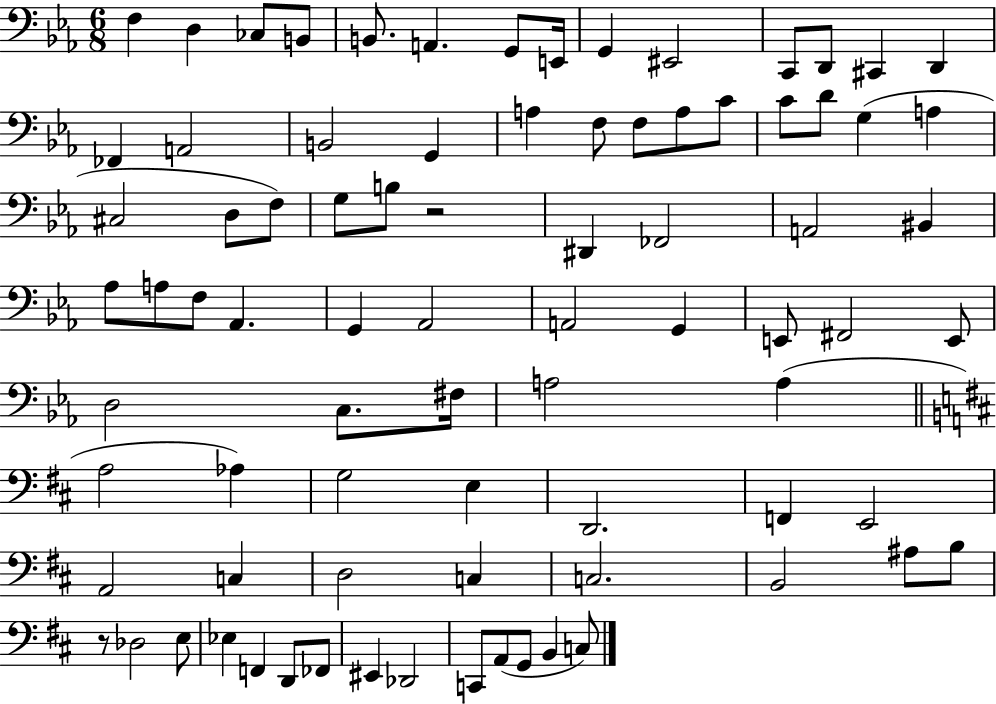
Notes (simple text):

F3/q D3/q Cb3/e B2/e B2/e. A2/q. G2/e E2/s G2/q E#2/h C2/e D2/e C#2/q D2/q Fb2/q A2/h B2/h G2/q A3/q F3/e F3/e A3/e C4/e C4/e D4/e G3/q A3/q C#3/h D3/e F3/e G3/e B3/e R/h D#2/q Fb2/h A2/h B#2/q Ab3/e A3/e F3/e Ab2/q. G2/q Ab2/h A2/h G2/q E2/e F#2/h E2/e D3/h C3/e. F#3/s A3/h A3/q A3/h Ab3/q G3/h E3/q D2/h. F2/q E2/h A2/h C3/q D3/h C3/q C3/h. B2/h A#3/e B3/e R/e Db3/h E3/e Eb3/q F2/q D2/e Fb2/e E#2/q Db2/h C2/e A2/e G2/e B2/q C3/e